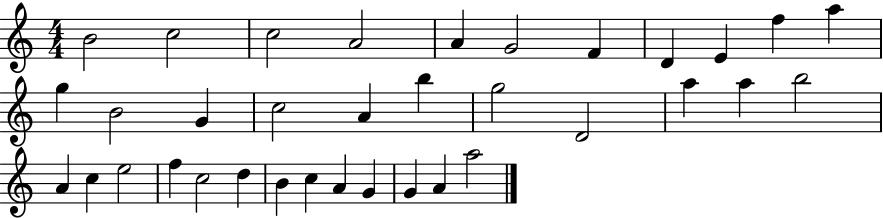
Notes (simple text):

B4/h C5/h C5/h A4/h A4/q G4/h F4/q D4/q E4/q F5/q A5/q G5/q B4/h G4/q C5/h A4/q B5/q G5/h D4/h A5/q A5/q B5/h A4/q C5/q E5/h F5/q C5/h D5/q B4/q C5/q A4/q G4/q G4/q A4/q A5/h